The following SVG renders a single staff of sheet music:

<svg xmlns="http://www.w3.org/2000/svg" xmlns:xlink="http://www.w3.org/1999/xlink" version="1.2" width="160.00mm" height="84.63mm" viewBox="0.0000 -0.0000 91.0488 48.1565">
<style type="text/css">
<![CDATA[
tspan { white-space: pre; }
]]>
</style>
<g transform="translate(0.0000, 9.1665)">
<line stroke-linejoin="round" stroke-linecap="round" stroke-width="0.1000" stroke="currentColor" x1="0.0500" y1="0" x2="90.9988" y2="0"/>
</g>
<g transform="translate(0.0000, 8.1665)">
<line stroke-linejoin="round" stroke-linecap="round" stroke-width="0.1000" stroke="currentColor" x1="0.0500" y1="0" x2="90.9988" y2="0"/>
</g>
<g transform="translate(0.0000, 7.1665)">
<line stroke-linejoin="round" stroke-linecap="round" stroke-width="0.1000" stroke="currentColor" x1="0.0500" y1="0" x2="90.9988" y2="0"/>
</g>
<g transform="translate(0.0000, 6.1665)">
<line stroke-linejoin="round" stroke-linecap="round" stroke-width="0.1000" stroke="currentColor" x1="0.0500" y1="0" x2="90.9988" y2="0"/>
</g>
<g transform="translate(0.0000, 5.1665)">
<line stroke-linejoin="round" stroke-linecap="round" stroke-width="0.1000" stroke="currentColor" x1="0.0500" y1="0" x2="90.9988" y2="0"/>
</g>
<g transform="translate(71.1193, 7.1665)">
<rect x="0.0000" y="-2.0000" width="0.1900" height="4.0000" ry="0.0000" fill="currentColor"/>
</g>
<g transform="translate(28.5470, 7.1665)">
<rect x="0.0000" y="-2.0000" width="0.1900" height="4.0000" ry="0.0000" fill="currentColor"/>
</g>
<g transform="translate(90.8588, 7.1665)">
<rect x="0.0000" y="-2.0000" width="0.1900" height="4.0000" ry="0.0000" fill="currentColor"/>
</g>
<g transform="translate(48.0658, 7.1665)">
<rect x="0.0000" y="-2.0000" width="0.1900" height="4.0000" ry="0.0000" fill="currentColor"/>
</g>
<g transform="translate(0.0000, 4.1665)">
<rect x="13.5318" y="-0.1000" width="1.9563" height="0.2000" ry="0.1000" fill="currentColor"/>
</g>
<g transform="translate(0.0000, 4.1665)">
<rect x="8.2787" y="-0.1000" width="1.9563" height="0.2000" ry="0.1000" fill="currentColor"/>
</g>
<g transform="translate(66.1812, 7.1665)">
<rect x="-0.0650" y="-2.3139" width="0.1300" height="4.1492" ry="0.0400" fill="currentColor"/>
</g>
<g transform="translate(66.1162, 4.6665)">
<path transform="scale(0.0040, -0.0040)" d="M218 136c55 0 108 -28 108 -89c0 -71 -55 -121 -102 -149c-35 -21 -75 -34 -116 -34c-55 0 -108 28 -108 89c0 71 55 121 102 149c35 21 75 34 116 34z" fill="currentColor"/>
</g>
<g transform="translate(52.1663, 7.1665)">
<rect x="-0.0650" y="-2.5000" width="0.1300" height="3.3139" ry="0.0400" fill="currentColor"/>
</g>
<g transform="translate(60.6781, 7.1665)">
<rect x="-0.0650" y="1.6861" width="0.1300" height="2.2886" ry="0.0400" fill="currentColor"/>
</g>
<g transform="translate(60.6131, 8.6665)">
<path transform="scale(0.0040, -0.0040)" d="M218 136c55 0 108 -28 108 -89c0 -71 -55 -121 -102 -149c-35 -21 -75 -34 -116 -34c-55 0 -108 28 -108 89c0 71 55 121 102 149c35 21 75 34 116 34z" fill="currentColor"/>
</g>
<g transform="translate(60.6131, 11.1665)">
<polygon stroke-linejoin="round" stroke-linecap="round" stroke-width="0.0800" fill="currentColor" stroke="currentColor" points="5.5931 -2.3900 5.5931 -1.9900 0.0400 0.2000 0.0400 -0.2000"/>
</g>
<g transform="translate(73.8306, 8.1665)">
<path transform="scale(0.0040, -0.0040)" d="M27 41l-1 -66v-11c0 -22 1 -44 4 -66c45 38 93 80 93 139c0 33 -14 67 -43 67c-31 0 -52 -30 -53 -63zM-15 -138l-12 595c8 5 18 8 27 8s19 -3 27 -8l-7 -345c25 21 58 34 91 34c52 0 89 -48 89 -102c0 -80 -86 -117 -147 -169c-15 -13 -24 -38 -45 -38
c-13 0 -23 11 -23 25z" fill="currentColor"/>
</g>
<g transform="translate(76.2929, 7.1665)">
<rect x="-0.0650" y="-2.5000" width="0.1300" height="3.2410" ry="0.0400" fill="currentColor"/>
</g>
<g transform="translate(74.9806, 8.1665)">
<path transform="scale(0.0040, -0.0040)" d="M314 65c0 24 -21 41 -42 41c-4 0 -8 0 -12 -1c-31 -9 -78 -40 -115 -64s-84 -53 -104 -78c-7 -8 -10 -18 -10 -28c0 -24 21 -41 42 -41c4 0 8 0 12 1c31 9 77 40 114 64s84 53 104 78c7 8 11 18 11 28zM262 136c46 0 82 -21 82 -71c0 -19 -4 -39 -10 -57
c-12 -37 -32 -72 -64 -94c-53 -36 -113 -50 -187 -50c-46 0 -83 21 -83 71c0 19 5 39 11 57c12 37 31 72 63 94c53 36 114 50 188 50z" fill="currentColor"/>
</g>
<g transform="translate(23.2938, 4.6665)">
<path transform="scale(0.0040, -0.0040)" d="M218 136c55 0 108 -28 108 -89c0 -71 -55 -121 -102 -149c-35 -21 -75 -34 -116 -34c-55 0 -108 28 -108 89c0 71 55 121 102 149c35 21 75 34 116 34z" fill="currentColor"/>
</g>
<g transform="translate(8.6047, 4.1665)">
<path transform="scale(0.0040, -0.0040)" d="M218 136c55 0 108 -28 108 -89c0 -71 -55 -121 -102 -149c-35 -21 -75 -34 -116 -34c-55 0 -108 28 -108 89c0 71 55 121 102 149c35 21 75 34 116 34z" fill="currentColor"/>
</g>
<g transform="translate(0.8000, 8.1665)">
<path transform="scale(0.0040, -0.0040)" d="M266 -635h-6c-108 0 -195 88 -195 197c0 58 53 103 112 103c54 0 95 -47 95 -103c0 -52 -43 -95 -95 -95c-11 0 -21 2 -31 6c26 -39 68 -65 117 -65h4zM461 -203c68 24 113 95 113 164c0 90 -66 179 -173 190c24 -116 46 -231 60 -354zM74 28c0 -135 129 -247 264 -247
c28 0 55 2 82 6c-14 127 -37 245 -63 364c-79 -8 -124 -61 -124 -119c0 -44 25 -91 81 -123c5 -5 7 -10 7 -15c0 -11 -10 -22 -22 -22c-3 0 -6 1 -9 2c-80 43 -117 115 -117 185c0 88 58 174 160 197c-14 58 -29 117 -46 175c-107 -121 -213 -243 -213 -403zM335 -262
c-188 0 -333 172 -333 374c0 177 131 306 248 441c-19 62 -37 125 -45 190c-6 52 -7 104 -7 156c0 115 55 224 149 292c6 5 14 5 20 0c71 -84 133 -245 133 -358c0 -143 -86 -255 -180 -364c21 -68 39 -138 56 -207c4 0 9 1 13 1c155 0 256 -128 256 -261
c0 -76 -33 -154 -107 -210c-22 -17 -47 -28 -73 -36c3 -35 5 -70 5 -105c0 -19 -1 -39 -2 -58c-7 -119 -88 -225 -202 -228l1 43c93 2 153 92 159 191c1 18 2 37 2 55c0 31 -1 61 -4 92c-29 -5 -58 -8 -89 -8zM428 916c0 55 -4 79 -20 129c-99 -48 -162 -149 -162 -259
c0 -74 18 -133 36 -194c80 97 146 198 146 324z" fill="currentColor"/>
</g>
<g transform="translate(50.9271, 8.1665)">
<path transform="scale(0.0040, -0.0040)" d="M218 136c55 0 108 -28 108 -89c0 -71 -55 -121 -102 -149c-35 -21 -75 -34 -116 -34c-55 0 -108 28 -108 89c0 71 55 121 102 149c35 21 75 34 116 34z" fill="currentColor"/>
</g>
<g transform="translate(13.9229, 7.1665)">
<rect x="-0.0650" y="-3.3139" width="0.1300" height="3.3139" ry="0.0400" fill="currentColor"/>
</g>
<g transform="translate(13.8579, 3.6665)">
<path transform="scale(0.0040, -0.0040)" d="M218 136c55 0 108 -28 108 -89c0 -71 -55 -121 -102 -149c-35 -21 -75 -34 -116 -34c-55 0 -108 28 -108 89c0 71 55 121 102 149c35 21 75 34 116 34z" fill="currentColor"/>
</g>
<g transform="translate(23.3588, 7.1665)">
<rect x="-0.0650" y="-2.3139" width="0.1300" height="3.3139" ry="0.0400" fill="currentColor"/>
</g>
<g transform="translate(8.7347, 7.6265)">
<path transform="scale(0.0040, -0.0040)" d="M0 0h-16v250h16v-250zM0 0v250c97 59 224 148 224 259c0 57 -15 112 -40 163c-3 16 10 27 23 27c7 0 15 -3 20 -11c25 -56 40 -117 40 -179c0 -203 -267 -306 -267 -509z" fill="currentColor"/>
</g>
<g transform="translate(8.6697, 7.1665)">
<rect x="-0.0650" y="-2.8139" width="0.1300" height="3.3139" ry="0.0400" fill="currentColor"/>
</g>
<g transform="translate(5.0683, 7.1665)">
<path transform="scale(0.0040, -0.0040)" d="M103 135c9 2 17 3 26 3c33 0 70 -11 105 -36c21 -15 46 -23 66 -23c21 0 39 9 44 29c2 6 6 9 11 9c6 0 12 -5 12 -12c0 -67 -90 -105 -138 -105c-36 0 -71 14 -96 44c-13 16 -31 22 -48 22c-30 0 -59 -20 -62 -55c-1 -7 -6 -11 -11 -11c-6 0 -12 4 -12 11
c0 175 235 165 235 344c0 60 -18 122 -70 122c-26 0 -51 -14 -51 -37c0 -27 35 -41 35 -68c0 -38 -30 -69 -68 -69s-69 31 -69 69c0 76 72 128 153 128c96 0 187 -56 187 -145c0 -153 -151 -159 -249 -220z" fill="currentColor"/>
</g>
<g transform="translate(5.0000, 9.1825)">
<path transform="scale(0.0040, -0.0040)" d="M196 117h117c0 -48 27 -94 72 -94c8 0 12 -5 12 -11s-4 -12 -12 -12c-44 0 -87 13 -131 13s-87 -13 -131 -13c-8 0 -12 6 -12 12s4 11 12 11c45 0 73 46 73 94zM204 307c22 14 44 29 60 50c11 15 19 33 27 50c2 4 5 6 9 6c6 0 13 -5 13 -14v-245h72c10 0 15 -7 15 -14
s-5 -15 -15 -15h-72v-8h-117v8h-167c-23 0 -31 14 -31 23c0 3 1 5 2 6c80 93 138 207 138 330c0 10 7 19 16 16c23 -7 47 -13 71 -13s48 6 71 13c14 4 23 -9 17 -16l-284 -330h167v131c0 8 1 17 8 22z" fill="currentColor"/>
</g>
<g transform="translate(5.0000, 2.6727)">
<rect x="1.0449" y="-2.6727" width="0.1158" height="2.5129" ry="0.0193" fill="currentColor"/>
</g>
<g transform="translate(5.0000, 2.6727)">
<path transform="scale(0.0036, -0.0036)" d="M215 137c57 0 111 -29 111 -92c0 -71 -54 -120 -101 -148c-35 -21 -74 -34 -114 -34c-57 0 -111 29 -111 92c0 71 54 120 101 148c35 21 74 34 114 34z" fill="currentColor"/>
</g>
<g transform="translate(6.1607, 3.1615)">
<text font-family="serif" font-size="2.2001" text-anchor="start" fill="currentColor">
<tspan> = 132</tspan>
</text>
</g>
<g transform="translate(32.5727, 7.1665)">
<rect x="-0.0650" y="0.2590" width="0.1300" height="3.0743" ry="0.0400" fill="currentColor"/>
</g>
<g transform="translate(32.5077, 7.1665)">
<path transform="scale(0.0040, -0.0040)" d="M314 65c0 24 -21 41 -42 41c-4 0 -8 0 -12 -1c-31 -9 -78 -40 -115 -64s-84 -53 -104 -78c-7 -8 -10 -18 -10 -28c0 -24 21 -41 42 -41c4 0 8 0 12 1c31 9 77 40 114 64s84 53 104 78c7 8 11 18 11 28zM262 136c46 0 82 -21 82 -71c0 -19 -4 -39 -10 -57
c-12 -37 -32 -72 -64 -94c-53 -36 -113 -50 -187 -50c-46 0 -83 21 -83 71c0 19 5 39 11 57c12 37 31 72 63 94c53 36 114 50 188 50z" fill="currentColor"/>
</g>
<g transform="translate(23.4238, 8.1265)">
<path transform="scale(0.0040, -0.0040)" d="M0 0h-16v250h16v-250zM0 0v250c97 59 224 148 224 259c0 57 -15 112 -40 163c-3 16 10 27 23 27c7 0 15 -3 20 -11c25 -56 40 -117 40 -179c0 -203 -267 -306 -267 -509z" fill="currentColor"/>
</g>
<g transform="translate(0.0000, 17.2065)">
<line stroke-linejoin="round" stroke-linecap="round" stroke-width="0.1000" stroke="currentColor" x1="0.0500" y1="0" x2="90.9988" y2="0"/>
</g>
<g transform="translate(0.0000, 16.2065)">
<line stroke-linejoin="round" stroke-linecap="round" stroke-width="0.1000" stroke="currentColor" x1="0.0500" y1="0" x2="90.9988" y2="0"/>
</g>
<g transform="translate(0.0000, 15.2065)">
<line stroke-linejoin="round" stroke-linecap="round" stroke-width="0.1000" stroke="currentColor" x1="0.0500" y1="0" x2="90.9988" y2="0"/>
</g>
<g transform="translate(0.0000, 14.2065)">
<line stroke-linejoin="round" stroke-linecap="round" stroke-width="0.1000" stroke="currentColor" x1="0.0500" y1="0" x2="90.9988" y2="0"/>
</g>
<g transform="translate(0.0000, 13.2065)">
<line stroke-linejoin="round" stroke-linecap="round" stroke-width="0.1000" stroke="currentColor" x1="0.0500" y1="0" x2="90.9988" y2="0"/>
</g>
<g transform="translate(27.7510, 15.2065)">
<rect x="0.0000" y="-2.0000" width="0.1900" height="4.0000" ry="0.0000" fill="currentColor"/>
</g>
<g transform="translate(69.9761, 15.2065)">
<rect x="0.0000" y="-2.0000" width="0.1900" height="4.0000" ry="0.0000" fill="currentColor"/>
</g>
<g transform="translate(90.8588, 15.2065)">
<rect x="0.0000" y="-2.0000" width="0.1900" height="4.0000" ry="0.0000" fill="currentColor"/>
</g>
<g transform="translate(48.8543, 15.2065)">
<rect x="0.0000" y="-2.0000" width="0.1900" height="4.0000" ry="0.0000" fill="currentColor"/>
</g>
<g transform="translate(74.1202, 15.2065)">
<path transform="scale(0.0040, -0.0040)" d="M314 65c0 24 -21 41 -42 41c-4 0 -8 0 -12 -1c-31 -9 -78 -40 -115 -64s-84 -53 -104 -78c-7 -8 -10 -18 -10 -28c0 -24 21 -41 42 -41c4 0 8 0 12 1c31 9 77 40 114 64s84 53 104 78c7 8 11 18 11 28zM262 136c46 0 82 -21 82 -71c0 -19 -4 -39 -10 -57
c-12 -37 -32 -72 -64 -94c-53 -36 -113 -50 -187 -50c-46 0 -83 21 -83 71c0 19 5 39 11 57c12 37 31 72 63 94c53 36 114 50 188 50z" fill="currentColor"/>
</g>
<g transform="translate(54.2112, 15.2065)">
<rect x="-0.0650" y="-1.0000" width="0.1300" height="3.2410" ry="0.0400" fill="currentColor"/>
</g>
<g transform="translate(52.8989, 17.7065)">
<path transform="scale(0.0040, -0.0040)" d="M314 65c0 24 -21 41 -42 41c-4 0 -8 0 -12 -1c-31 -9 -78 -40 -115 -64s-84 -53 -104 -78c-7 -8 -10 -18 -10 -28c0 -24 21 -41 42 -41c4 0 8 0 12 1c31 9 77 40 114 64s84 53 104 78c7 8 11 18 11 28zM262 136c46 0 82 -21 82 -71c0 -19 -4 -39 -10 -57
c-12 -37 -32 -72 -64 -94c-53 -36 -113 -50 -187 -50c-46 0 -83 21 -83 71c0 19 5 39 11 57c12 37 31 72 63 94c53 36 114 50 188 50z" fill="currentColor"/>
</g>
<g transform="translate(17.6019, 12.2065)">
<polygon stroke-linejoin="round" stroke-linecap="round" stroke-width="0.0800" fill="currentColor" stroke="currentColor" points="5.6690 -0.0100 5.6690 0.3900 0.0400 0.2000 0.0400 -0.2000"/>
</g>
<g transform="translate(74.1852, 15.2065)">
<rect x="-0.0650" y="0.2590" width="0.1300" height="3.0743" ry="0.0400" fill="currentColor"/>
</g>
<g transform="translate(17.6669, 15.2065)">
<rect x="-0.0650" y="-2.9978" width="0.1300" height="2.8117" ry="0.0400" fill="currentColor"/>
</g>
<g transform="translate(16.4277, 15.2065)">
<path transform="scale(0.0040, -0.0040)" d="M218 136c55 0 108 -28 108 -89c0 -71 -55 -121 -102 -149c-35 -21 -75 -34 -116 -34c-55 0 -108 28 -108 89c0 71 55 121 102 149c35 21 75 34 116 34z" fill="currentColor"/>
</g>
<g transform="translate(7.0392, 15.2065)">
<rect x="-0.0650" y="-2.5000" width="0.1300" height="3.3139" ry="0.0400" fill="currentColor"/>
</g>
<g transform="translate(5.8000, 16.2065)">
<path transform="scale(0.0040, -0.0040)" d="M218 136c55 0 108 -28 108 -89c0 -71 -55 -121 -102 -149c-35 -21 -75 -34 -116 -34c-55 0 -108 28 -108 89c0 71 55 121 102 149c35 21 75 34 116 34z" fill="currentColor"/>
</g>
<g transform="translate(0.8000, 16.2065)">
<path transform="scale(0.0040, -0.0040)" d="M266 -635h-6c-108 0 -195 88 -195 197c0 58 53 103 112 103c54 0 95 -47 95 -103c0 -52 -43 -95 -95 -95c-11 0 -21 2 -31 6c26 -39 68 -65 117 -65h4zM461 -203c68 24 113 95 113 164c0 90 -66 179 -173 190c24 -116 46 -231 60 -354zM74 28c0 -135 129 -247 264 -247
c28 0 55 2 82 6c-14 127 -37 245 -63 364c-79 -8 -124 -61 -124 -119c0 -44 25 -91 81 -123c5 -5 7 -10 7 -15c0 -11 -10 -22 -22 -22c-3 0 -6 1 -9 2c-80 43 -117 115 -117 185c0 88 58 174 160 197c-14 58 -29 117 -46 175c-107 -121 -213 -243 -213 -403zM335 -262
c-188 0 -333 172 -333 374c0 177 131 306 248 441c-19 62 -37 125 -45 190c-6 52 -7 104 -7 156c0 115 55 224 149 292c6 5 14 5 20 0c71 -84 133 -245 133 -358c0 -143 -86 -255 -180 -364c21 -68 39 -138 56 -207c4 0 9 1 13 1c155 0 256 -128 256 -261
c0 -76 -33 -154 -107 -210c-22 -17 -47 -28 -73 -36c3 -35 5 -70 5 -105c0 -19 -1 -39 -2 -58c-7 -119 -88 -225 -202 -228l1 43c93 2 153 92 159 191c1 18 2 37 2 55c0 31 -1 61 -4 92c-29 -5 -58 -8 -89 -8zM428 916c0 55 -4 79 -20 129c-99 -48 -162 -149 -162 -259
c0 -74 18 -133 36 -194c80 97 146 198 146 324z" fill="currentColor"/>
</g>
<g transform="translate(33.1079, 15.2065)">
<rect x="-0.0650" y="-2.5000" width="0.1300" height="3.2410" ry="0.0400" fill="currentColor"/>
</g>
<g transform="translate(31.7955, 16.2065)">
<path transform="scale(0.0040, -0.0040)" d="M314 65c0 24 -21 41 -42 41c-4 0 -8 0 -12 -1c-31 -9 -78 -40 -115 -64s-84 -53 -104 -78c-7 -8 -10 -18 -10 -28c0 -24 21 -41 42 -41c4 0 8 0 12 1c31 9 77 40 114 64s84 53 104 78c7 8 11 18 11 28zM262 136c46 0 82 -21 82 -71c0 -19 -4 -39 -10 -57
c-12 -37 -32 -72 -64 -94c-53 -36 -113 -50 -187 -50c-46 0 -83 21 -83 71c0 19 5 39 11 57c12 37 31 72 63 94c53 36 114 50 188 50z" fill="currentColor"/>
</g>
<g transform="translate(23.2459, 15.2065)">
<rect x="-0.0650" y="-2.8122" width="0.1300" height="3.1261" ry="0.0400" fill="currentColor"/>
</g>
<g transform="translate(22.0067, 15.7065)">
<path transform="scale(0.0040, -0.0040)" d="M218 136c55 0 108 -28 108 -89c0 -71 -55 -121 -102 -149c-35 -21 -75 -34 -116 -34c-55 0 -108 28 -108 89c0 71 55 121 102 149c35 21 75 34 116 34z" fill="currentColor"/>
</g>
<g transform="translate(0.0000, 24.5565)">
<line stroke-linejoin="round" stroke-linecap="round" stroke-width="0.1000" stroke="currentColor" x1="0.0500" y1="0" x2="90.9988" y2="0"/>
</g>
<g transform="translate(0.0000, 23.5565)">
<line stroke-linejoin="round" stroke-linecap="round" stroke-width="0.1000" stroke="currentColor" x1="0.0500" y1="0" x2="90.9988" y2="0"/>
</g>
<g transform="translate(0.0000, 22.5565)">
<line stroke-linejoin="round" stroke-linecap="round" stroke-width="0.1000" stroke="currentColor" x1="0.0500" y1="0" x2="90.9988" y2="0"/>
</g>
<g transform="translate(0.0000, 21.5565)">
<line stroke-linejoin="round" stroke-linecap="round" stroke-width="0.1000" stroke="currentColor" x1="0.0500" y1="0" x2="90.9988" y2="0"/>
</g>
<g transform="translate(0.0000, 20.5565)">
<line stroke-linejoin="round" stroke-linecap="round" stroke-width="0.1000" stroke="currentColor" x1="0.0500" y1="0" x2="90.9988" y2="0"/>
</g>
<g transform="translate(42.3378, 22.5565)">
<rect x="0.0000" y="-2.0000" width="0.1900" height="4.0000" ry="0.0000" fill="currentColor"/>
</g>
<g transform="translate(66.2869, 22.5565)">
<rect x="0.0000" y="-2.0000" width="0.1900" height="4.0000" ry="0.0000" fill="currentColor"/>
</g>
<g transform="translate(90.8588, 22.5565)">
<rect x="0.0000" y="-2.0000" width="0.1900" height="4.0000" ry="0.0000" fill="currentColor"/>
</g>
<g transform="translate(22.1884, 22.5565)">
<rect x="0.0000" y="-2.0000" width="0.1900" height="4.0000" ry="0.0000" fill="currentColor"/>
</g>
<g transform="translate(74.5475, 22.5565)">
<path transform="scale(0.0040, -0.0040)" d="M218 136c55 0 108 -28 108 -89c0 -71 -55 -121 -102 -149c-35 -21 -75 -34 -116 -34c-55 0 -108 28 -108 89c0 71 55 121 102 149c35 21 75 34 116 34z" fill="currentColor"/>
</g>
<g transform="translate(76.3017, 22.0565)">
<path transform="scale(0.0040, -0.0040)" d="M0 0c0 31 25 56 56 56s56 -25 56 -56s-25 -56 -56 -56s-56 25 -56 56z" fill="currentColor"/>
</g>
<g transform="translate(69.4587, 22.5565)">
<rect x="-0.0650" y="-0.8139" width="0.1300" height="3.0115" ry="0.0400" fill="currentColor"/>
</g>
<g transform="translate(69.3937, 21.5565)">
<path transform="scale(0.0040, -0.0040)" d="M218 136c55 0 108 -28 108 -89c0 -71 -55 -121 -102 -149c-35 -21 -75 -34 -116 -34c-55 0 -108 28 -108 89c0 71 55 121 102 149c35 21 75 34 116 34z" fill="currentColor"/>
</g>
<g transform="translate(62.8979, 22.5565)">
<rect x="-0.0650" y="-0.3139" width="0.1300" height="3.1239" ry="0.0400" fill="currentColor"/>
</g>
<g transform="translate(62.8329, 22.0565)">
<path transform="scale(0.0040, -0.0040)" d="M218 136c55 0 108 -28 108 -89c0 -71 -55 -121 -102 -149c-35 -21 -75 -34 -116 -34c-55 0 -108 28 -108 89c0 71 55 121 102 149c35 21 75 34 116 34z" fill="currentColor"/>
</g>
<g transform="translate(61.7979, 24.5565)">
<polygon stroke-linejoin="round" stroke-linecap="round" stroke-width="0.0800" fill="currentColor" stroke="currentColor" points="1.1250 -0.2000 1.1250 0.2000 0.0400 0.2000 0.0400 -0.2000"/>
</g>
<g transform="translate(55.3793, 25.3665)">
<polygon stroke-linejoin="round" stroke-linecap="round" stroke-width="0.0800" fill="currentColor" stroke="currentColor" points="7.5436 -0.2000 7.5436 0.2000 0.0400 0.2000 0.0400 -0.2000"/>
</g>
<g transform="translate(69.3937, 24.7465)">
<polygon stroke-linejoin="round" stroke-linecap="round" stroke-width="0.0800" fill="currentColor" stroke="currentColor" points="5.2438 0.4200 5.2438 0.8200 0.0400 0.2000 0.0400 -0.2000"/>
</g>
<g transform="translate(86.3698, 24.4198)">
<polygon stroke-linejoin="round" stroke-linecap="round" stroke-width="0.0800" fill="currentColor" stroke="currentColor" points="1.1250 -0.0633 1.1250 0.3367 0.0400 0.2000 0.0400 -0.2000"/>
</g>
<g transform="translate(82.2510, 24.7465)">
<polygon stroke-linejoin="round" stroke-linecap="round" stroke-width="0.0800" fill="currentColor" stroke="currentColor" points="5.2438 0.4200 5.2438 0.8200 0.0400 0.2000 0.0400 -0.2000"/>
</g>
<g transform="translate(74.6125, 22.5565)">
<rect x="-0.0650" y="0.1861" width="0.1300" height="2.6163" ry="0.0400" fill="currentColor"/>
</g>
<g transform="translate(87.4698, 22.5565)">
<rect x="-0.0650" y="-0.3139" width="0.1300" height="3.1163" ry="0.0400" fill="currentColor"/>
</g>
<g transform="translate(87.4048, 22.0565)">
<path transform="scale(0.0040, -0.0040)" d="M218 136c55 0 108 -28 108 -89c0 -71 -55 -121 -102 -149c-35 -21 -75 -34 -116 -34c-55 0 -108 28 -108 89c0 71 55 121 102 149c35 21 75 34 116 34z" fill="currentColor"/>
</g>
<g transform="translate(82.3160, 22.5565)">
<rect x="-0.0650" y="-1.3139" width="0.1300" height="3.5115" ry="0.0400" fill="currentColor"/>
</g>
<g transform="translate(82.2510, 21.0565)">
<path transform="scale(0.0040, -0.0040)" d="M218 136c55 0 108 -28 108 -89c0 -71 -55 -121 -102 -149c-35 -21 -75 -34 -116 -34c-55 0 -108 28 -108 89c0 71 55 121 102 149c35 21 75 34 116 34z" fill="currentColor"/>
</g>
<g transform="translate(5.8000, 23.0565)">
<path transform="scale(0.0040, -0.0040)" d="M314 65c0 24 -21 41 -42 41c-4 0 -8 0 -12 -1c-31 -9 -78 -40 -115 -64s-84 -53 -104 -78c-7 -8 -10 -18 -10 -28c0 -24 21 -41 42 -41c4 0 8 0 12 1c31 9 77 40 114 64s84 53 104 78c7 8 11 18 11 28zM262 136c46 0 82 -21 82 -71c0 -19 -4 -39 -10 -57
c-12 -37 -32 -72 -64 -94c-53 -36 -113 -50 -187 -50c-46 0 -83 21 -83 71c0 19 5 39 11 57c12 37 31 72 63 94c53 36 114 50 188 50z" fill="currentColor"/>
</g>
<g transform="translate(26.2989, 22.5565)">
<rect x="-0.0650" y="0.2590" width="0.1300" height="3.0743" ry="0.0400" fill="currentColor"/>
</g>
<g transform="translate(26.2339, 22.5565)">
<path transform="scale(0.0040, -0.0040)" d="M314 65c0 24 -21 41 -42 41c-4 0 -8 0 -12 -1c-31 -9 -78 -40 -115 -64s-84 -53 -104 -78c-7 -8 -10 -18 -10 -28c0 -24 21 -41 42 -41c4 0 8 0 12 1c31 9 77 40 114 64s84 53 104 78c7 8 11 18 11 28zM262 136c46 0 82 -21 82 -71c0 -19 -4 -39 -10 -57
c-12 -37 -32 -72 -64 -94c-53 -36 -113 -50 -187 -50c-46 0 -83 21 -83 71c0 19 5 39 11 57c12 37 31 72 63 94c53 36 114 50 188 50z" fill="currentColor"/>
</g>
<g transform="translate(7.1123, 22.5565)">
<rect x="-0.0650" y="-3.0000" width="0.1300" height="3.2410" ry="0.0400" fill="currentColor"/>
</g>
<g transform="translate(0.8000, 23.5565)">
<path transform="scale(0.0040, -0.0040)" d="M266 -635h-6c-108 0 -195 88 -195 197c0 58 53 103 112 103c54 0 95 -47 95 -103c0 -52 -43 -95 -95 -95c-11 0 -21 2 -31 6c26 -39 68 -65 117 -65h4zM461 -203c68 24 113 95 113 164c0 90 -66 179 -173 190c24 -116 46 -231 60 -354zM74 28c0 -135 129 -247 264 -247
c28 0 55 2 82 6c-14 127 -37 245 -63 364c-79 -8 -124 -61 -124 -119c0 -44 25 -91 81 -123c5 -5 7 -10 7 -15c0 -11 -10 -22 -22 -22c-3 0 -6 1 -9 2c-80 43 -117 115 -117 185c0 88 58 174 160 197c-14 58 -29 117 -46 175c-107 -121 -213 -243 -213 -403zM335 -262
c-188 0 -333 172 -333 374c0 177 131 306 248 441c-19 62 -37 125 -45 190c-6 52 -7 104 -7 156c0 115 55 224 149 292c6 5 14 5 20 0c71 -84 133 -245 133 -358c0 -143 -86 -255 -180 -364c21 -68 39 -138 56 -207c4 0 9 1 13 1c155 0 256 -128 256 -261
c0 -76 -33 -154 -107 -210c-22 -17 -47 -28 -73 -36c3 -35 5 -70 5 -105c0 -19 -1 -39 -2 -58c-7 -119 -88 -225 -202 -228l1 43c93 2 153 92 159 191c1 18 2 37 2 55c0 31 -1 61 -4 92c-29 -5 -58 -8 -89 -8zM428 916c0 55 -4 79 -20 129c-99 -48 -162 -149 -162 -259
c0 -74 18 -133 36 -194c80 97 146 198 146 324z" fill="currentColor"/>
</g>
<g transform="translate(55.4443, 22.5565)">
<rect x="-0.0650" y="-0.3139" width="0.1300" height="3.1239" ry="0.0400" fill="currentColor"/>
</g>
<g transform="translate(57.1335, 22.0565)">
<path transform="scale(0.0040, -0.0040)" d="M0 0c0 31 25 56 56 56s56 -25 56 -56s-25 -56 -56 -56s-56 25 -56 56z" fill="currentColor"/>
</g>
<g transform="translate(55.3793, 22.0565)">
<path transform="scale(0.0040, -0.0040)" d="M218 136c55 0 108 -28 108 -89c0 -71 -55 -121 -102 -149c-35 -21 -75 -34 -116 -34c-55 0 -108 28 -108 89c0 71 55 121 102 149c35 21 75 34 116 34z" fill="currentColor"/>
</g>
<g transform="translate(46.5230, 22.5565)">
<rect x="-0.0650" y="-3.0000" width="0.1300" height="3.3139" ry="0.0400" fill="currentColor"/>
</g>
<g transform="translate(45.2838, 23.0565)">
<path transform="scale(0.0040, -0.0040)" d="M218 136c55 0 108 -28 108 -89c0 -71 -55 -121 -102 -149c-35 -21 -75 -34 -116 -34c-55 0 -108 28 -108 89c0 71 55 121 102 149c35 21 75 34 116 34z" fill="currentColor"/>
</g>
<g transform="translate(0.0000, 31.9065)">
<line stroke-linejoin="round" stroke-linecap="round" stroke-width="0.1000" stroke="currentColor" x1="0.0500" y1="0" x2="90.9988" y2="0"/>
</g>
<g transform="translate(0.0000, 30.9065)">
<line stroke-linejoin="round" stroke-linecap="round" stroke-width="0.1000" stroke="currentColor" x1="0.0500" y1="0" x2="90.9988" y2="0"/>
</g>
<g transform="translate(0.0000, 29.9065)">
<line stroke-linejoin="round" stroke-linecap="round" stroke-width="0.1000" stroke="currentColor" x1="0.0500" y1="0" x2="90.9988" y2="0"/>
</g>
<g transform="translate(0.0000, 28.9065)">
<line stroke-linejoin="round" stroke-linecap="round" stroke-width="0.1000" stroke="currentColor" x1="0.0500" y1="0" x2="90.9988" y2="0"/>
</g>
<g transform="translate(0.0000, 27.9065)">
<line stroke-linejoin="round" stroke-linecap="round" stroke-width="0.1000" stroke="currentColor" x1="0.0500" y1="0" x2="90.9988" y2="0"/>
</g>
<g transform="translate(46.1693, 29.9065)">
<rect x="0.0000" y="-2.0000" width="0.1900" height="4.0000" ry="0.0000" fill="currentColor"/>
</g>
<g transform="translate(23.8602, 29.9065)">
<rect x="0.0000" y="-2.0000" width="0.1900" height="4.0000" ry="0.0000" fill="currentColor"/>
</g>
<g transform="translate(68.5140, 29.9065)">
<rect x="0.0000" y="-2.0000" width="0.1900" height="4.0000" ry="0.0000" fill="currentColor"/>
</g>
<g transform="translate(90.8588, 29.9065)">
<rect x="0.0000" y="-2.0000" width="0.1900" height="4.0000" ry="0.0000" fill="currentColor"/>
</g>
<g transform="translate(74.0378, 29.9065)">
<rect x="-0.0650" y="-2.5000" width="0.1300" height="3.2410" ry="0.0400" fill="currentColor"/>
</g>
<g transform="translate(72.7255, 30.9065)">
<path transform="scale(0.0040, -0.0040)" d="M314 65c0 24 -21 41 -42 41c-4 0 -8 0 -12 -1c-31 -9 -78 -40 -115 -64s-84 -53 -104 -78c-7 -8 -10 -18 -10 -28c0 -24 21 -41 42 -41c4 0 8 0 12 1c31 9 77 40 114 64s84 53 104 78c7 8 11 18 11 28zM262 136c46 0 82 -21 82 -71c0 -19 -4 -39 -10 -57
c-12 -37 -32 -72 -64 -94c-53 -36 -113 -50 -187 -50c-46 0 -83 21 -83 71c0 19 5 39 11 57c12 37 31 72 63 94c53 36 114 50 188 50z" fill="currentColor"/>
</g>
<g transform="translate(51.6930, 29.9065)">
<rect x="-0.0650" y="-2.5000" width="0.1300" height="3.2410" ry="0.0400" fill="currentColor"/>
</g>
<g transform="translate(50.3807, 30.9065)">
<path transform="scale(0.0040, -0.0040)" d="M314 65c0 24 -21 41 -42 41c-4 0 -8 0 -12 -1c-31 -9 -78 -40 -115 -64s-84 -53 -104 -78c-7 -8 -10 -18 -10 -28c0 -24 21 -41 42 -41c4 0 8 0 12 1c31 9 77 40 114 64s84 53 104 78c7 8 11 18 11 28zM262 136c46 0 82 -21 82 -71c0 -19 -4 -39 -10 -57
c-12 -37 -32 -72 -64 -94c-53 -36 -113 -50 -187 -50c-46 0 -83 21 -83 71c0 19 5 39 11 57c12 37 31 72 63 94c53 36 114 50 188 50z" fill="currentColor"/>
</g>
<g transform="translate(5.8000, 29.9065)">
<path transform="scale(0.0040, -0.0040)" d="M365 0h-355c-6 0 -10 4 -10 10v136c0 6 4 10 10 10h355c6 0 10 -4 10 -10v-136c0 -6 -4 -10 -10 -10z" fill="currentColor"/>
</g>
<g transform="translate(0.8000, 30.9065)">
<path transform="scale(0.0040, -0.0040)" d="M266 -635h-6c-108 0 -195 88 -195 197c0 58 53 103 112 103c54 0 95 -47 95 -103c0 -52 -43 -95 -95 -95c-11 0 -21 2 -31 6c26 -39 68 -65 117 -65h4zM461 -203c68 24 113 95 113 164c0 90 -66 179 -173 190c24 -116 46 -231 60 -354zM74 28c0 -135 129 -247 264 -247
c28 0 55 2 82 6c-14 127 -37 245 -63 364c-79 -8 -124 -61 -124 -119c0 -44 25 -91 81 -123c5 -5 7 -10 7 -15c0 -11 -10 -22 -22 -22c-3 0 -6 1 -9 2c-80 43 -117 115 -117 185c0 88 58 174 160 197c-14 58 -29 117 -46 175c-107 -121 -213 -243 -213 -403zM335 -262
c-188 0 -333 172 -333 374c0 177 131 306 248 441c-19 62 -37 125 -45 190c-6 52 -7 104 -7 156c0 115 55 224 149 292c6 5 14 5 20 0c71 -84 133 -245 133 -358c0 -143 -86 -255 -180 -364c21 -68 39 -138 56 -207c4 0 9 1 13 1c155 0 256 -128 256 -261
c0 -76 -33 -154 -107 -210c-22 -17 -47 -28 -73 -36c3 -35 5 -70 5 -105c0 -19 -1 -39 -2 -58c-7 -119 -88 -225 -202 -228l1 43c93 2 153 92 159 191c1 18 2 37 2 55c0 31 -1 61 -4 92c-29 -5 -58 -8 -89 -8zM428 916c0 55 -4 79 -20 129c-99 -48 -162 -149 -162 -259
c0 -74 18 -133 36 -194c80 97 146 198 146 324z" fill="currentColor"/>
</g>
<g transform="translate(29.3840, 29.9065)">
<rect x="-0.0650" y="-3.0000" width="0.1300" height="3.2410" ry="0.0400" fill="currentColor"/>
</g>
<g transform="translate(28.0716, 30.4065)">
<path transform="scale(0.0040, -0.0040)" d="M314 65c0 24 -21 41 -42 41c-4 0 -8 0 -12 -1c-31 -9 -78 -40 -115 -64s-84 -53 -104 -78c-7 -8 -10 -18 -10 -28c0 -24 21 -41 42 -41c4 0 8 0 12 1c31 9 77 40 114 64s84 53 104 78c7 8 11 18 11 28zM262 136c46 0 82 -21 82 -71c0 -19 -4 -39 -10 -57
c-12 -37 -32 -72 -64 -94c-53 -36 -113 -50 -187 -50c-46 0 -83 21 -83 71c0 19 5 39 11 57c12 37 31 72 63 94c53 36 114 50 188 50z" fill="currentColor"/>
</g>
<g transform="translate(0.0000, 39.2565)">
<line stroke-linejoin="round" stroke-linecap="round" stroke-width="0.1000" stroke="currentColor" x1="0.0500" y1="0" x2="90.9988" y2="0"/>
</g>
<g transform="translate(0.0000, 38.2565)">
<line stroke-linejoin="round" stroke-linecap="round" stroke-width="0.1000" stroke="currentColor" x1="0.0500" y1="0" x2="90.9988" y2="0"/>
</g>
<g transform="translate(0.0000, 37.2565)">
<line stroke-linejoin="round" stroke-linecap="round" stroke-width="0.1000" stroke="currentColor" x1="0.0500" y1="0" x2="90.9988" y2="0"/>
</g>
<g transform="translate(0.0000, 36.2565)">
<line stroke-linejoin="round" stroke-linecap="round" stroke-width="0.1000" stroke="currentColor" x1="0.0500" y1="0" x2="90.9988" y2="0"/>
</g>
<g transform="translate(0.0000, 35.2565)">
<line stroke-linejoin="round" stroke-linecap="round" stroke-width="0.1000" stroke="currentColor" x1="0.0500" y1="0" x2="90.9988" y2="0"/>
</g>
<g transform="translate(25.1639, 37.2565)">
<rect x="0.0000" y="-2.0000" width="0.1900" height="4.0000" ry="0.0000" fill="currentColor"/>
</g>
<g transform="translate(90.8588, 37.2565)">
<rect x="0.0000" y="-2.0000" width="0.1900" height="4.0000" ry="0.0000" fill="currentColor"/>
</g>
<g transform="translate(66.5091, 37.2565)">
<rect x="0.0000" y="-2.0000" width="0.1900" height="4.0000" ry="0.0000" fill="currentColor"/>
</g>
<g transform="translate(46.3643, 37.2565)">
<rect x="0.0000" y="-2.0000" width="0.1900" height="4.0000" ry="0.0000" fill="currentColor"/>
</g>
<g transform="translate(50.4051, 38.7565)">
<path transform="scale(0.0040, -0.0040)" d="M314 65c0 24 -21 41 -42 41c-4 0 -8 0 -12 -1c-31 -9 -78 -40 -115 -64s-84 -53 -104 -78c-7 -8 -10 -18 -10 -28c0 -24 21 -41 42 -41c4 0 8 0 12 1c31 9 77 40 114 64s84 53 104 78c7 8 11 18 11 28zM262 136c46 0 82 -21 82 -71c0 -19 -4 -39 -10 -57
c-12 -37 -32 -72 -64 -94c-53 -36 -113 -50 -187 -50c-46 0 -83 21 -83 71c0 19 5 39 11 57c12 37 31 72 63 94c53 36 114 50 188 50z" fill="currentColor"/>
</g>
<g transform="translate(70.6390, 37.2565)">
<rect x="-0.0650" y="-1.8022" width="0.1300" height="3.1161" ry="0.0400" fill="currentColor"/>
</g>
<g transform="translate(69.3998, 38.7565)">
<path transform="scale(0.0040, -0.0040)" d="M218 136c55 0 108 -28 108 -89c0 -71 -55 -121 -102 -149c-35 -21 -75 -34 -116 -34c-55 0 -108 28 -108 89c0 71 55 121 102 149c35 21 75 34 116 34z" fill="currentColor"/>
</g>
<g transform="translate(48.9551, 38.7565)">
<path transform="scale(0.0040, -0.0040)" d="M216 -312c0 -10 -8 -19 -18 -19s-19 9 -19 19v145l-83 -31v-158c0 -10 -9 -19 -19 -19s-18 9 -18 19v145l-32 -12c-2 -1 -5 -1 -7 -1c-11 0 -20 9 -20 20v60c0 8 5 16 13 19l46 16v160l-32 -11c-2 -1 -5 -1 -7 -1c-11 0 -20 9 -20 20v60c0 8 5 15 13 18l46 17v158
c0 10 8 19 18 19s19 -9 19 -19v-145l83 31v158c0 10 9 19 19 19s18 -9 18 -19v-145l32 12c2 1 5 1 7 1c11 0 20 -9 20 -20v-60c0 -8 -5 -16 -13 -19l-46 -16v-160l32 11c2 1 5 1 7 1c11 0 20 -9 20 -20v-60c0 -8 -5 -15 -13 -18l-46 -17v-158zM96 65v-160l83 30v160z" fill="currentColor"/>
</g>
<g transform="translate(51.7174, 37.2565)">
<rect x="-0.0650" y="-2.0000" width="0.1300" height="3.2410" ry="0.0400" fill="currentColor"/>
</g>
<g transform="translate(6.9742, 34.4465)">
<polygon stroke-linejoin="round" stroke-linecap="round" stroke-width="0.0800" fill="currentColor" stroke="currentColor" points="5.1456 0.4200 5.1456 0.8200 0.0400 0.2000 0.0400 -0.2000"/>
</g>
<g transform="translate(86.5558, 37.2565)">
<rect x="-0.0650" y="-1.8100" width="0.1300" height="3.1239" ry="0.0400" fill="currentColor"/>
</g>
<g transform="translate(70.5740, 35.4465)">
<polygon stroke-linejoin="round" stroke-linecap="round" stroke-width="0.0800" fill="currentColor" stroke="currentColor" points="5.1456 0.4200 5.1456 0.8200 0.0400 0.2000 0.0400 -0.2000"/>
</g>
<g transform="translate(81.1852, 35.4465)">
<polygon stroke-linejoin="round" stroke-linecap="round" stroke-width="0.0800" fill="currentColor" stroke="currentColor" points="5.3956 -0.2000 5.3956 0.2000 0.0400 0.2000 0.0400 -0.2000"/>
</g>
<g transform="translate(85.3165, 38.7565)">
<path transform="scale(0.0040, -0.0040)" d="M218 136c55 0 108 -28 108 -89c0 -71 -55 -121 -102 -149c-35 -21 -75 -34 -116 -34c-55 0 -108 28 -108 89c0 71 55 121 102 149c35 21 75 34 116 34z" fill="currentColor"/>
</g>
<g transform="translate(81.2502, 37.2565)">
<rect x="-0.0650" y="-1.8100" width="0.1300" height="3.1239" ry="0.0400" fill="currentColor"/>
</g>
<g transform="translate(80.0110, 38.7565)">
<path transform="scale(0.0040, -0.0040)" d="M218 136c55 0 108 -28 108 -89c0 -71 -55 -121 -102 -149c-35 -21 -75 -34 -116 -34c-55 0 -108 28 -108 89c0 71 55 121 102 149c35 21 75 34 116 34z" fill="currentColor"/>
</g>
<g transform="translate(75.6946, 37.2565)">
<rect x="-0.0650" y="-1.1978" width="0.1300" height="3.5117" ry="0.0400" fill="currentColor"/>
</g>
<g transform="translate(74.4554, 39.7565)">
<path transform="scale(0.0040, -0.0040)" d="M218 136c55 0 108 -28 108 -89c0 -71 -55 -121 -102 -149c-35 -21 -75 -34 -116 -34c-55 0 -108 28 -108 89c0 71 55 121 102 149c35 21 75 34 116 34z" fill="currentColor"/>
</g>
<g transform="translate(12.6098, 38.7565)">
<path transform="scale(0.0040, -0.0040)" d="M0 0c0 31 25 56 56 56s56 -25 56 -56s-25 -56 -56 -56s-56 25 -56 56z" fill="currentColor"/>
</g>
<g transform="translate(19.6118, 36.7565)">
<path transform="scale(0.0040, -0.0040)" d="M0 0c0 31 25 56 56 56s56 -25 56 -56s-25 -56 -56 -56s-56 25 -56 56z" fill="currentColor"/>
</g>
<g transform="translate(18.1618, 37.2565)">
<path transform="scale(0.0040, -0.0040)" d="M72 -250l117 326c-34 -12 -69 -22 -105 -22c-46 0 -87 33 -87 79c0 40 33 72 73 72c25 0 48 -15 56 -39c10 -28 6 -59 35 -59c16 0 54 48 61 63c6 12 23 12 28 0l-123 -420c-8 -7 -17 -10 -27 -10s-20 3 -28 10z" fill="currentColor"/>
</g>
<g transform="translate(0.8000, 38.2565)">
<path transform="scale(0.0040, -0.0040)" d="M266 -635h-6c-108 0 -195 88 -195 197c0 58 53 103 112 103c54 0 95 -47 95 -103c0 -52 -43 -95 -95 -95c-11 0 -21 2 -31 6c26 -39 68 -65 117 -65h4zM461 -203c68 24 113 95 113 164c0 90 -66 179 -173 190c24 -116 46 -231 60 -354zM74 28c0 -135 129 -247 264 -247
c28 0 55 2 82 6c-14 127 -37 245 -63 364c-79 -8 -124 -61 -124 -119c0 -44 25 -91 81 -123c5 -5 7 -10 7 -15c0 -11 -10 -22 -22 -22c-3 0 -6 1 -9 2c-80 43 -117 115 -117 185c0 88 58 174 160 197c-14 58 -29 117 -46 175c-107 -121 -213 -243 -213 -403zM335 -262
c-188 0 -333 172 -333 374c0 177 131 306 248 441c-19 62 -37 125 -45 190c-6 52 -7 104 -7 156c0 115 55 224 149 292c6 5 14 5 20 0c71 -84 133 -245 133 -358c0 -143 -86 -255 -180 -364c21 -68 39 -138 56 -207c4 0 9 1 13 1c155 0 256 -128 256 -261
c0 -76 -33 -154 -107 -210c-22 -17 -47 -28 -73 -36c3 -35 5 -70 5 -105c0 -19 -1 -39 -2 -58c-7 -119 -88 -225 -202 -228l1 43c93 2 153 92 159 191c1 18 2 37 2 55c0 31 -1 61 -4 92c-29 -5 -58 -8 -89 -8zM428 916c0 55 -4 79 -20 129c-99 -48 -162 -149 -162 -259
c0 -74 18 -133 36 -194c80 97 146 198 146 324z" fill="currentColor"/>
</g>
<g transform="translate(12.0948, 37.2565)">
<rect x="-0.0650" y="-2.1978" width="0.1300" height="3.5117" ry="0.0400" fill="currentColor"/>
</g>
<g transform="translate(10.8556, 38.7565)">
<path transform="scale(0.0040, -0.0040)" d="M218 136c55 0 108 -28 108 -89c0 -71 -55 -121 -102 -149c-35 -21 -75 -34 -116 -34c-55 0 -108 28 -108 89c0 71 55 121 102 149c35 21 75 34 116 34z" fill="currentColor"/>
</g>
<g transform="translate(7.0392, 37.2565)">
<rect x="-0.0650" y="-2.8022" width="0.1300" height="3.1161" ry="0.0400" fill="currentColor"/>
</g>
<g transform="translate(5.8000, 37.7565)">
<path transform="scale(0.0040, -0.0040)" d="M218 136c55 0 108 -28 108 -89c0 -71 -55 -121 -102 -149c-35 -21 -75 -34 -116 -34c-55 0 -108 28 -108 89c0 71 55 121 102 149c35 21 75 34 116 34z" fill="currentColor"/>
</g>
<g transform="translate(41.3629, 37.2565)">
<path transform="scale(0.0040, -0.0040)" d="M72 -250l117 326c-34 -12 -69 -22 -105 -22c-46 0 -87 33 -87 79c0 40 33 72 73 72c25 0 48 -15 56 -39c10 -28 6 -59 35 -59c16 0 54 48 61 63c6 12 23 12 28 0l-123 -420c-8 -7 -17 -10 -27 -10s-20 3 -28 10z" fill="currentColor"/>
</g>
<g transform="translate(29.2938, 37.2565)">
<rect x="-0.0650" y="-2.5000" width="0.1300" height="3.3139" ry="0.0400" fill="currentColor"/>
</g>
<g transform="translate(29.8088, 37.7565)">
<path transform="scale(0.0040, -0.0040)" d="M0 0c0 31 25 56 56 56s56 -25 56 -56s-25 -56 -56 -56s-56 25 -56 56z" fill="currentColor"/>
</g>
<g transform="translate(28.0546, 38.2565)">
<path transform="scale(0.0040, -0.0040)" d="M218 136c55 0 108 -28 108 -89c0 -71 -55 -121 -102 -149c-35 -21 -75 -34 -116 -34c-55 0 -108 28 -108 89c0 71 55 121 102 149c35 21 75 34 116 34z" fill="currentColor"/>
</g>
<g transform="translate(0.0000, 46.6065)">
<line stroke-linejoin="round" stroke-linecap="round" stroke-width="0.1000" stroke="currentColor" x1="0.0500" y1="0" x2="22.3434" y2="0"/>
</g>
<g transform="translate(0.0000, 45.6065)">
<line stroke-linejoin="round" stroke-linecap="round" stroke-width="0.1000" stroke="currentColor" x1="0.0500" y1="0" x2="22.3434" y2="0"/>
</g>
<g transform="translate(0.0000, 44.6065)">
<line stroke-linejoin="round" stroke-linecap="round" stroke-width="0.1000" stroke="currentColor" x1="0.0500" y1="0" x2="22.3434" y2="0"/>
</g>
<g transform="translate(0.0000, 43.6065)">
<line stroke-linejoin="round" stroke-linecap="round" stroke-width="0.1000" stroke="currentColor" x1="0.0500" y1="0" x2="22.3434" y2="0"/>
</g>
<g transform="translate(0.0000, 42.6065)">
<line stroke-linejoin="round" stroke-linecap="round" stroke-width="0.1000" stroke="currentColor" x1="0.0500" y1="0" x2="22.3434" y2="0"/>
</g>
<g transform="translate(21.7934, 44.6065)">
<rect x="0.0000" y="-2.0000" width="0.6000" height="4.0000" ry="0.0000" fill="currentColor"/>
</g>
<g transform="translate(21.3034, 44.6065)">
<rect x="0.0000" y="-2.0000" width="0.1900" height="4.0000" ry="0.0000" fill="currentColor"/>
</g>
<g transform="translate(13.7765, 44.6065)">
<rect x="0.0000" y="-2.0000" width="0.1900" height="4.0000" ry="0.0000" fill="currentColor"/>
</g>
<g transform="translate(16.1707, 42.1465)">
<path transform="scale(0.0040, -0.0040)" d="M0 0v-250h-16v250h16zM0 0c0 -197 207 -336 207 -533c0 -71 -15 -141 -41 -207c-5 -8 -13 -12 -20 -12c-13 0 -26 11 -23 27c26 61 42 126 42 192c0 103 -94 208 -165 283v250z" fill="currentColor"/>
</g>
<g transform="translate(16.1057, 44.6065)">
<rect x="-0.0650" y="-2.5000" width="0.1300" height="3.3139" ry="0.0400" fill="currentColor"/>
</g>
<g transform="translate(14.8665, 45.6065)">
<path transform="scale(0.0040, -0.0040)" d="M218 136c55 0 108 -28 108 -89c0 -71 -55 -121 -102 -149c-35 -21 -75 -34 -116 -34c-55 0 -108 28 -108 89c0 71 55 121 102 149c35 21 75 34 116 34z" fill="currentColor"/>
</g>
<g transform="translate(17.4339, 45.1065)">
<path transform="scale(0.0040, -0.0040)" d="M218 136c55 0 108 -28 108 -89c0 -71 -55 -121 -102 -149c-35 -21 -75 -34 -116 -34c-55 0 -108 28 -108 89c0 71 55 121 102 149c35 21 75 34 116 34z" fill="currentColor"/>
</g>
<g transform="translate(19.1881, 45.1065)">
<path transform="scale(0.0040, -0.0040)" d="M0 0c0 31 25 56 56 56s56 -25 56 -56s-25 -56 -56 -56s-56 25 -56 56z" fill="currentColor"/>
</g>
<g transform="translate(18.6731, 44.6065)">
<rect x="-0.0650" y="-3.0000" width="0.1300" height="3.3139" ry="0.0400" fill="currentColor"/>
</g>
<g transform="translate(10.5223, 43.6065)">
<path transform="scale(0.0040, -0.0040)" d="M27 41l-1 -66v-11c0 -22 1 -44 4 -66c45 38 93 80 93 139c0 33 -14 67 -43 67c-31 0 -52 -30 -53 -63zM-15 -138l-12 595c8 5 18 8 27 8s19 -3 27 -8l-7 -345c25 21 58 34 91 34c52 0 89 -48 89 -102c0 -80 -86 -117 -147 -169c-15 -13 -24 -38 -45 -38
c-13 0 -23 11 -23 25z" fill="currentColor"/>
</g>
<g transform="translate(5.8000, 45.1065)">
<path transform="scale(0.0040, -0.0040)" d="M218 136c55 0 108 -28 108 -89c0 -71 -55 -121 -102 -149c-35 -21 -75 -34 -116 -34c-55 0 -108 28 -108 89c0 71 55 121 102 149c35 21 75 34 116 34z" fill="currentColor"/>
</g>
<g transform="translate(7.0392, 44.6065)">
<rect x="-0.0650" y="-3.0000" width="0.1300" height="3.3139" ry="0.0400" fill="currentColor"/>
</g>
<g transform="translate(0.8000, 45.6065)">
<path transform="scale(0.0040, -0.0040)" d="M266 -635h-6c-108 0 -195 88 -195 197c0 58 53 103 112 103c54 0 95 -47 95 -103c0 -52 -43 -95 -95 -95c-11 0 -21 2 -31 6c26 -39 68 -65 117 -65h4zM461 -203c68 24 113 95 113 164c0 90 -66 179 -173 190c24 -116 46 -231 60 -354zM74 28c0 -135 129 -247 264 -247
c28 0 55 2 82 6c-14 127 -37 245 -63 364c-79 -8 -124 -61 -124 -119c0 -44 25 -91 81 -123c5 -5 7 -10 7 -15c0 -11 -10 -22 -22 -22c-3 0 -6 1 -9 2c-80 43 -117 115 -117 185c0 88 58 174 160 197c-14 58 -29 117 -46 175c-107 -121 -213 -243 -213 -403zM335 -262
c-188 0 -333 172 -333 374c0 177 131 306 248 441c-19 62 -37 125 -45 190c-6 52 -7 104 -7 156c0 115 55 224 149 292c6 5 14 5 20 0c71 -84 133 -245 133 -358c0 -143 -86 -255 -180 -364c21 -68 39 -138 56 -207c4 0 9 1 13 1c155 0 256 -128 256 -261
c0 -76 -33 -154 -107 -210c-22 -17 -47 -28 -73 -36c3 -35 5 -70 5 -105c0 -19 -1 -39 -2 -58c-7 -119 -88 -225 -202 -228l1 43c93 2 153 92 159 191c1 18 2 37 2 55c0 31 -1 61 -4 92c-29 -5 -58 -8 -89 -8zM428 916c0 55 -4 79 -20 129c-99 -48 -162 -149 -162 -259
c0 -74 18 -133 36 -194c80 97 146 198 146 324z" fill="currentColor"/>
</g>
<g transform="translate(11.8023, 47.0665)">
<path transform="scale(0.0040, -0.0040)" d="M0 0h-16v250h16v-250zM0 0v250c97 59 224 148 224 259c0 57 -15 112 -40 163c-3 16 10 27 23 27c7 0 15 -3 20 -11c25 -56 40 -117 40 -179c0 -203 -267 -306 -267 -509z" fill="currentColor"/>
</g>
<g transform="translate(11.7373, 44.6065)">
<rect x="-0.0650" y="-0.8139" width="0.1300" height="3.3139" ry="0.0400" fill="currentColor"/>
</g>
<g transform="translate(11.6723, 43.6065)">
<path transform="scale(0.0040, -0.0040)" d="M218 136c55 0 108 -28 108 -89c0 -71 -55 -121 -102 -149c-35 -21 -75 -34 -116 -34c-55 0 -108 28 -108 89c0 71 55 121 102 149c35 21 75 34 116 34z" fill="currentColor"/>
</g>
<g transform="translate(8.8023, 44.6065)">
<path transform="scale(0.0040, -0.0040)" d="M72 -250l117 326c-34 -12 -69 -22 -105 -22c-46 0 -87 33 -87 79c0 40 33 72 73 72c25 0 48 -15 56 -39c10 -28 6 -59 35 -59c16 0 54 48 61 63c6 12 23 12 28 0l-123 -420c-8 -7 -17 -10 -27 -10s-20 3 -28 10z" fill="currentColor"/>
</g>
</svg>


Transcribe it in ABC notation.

X:1
T:
M:2/4
L:1/8
Q:1/4=132
K:C
a b2 g | B4 | G2 F g | _G4 |
G2 B A | G4 | D4 | B4 |
A4 | B4 | A2 c3/2 c/2 | d B3/2 e c/2 |
z4 | A4 | G4 | G4 |
A F3/2 z3/2 | G3 z | ^F4 | F D F F |
A2 z _d | G A3 |]